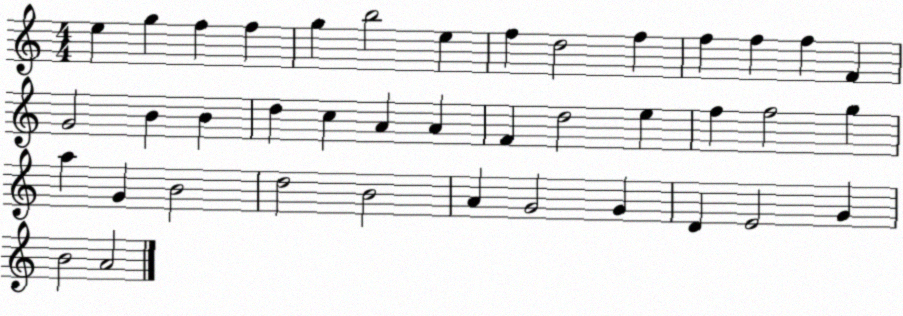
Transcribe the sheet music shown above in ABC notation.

X:1
T:
M:4/4
L:1/8
K:C
e2 g2 f2 f2 | g2 b4 e2 | f2 d4 f2 | f2 f2 f2 F2 |
G4 B2 B2 | d2 c2 A2 A2 | F2 d4 e2 | f2 f4 g2 |
a2 G2 B4 | d4 B4 | A2 G4 G2 | D2 E4 G2 |
B4 A4 |]